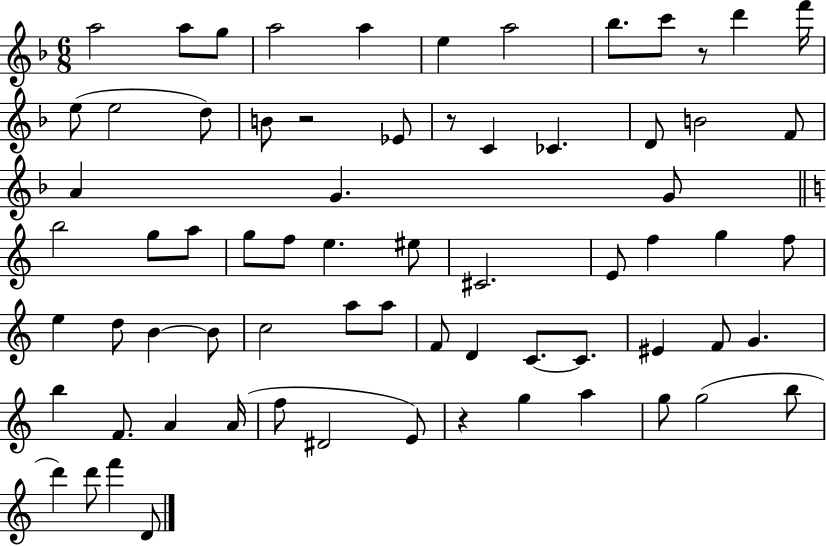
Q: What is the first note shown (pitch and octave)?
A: A5